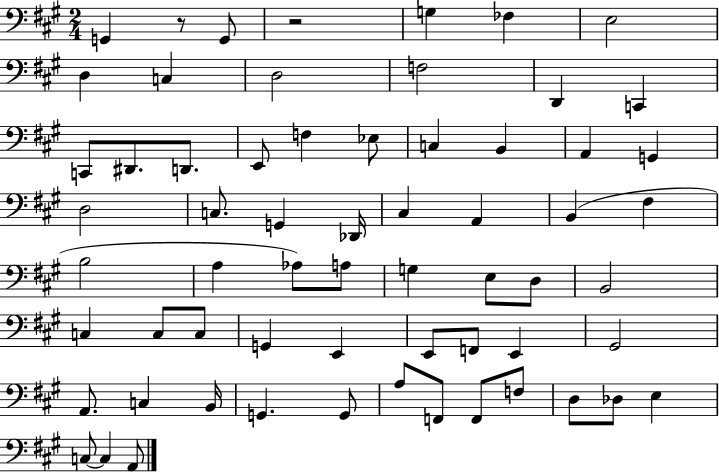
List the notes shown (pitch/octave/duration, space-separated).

G2/q R/e G2/e R/h G3/q Fb3/q E3/h D3/q C3/q D3/h F3/h D2/q C2/q C2/e D#2/e. D2/e. E2/e F3/q Eb3/e C3/q B2/q A2/q G2/q D3/h C3/e. G2/q Db2/s C#3/q A2/q B2/q F#3/q B3/h A3/q Ab3/e A3/e G3/q E3/e D3/e B2/h C3/q C3/e C3/e G2/q E2/q E2/e F2/e E2/q G#2/h A2/e. C3/q B2/s G2/q. G2/e A3/e F2/e F2/e F3/e D3/e Db3/e E3/q C3/e C3/q A2/e